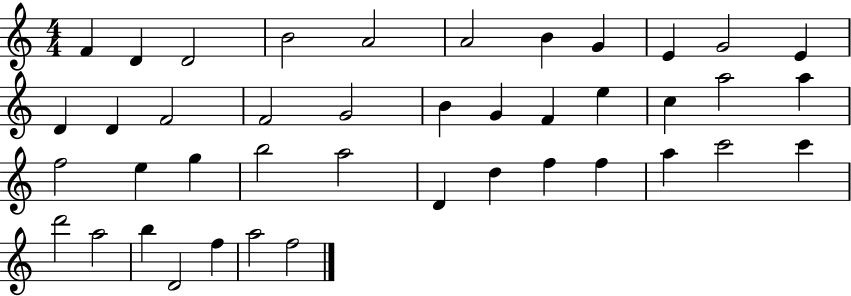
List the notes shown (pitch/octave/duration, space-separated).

F4/q D4/q D4/h B4/h A4/h A4/h B4/q G4/q E4/q G4/h E4/q D4/q D4/q F4/h F4/h G4/h B4/q G4/q F4/q E5/q C5/q A5/h A5/q F5/h E5/q G5/q B5/h A5/h D4/q D5/q F5/q F5/q A5/q C6/h C6/q D6/h A5/h B5/q D4/h F5/q A5/h F5/h